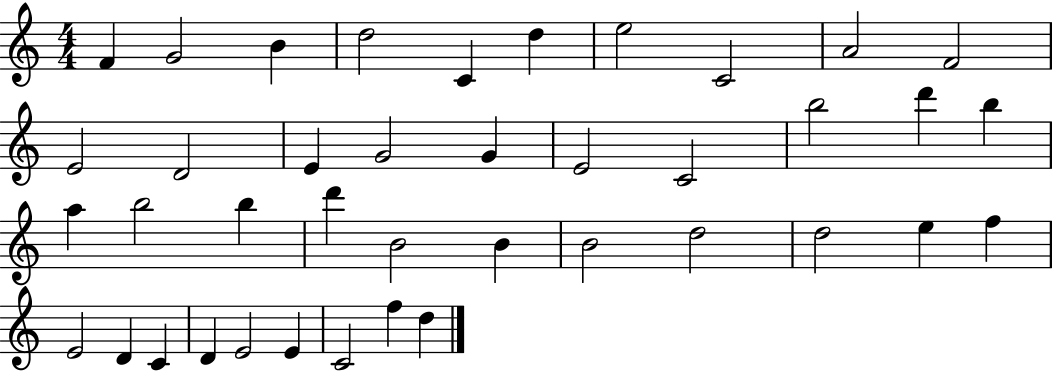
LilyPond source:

{
  \clef treble
  \numericTimeSignature
  \time 4/4
  \key c \major
  f'4 g'2 b'4 | d''2 c'4 d''4 | e''2 c'2 | a'2 f'2 | \break e'2 d'2 | e'4 g'2 g'4 | e'2 c'2 | b''2 d'''4 b''4 | \break a''4 b''2 b''4 | d'''4 b'2 b'4 | b'2 d''2 | d''2 e''4 f''4 | \break e'2 d'4 c'4 | d'4 e'2 e'4 | c'2 f''4 d''4 | \bar "|."
}